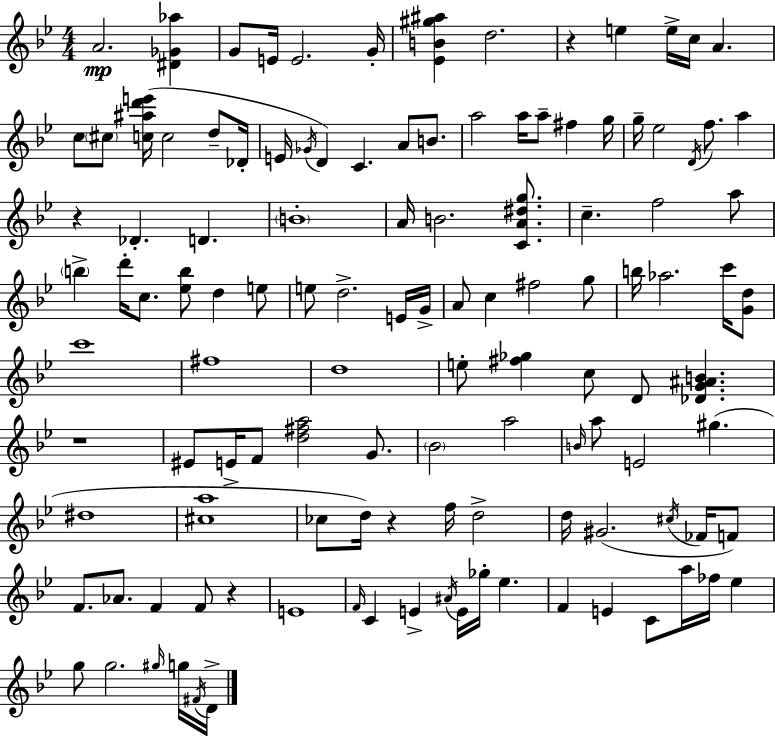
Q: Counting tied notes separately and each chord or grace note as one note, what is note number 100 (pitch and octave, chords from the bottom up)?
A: A#4